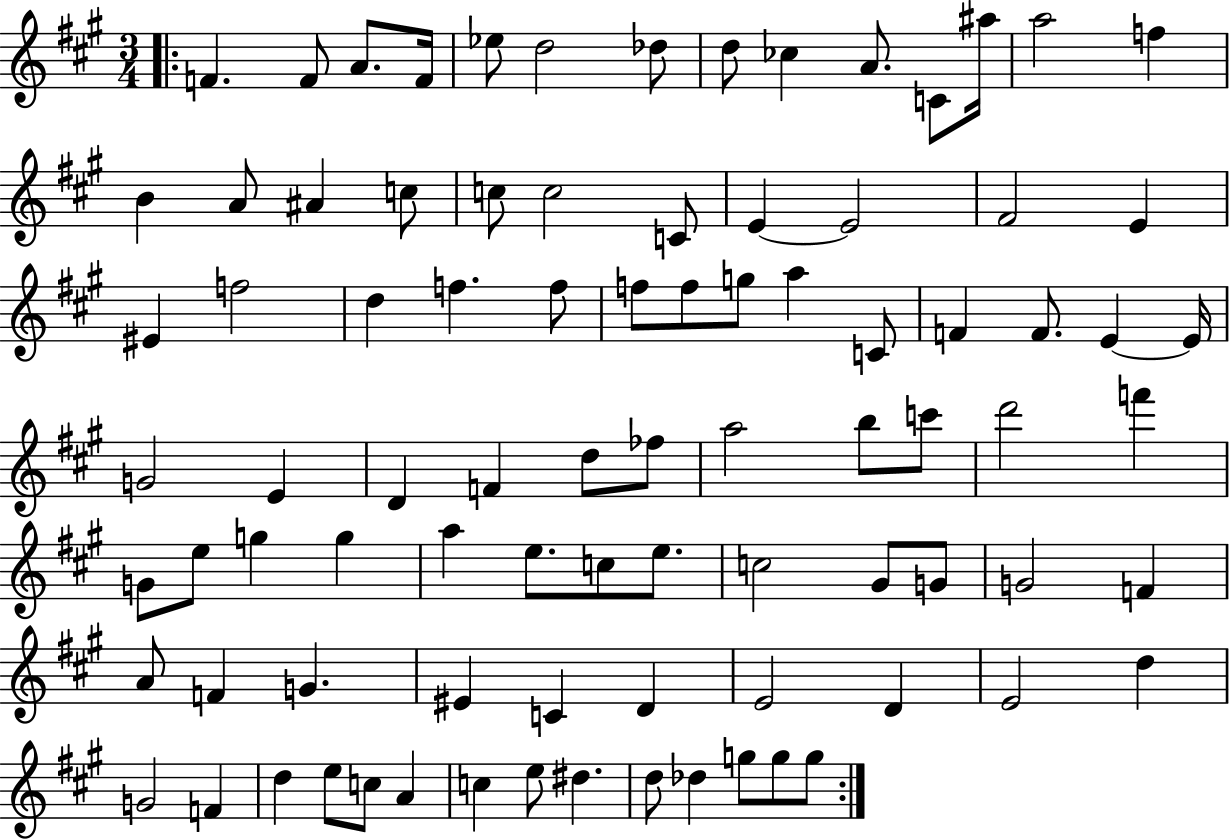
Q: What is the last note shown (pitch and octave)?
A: G5